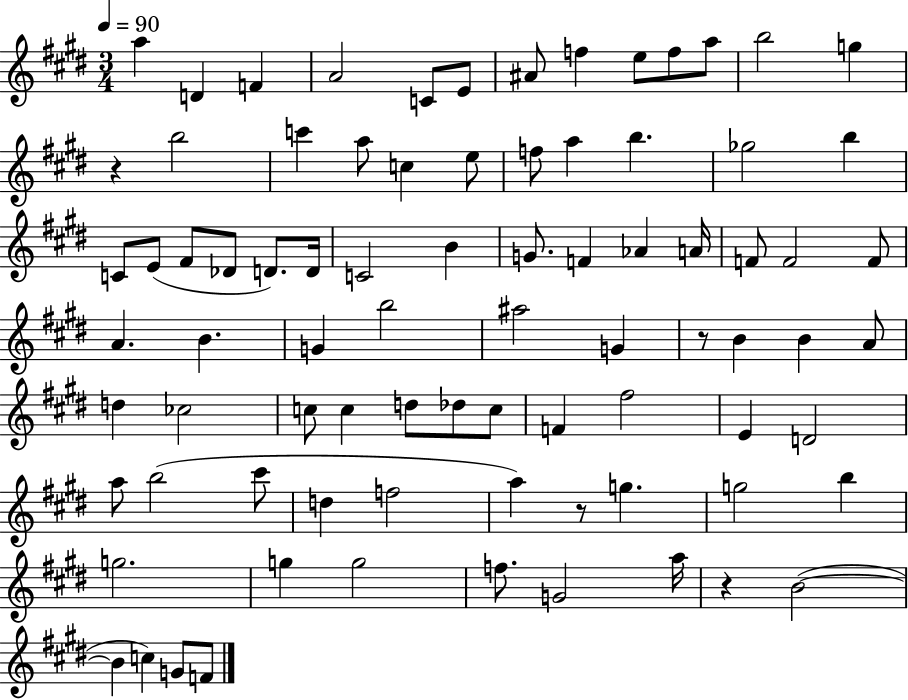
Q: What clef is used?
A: treble